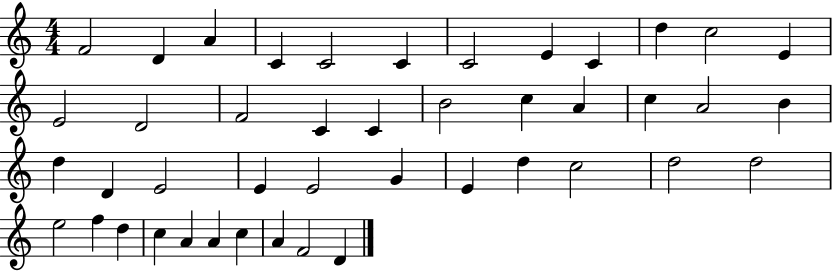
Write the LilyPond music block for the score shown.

{
  \clef treble
  \numericTimeSignature
  \time 4/4
  \key c \major
  f'2 d'4 a'4 | c'4 c'2 c'4 | c'2 e'4 c'4 | d''4 c''2 e'4 | \break e'2 d'2 | f'2 c'4 c'4 | b'2 c''4 a'4 | c''4 a'2 b'4 | \break d''4 d'4 e'2 | e'4 e'2 g'4 | e'4 d''4 c''2 | d''2 d''2 | \break e''2 f''4 d''4 | c''4 a'4 a'4 c''4 | a'4 f'2 d'4 | \bar "|."
}